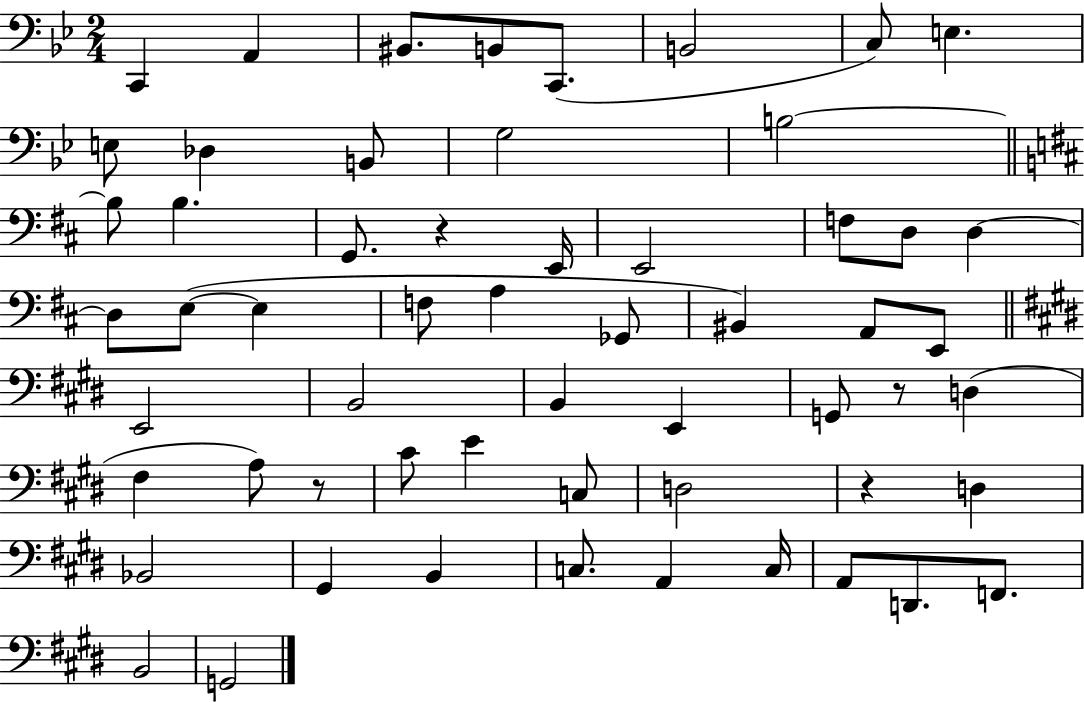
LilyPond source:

{
  \clef bass
  \numericTimeSignature
  \time 2/4
  \key bes \major
  c,4 a,4 | bis,8. b,8 c,8.( | b,2 | c8) e4. | \break e8 des4 b,8 | g2 | b2~ | \bar "||" \break \key d \major b8 b4. | g,8. r4 e,16 | e,2 | f8 d8 d4~ | \break d8 e8~( e4 | f8 a4 ges,8 | bis,4) a,8 e,8 | \bar "||" \break \key e \major e,2 | b,2 | b,4 e,4 | g,8 r8 d4( | \break fis4 a8) r8 | cis'8 e'4 c8 | d2 | r4 d4 | \break bes,2 | gis,4 b,4 | c8. a,4 c16 | a,8 d,8. f,8. | \break b,2 | g,2 | \bar "|."
}